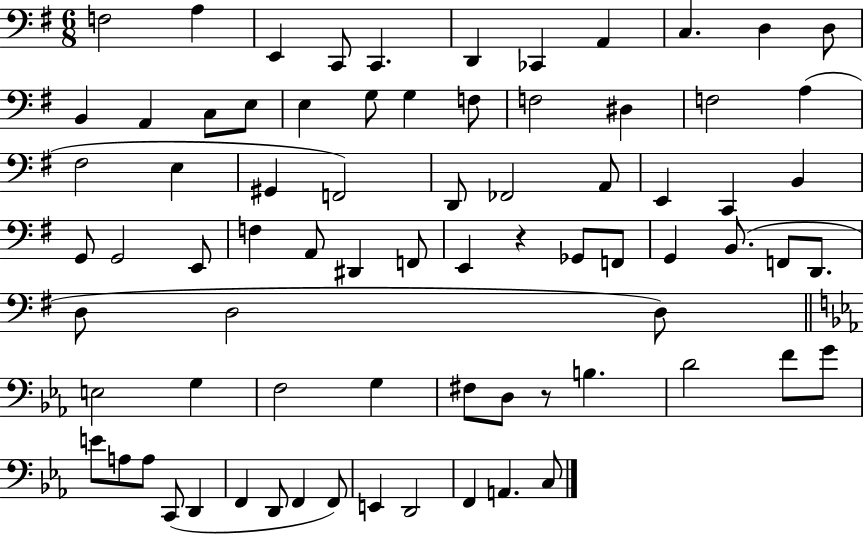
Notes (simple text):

F3/h A3/q E2/q C2/e C2/q. D2/q Cb2/q A2/q C3/q. D3/q D3/e B2/q A2/q C3/e E3/e E3/q G3/e G3/q F3/e F3/h D#3/q F3/h A3/q F#3/h E3/q G#2/q F2/h D2/e Fb2/h A2/e E2/q C2/q B2/q G2/e G2/h E2/e F3/q A2/e D#2/q F2/e E2/q R/q Gb2/e F2/e G2/q B2/e. F2/e D2/e. D3/e D3/h D3/e E3/h G3/q F3/h G3/q F#3/e D3/e R/e B3/q. D4/h F4/e G4/e E4/e A3/e A3/e C2/e D2/q F2/q D2/e F2/q F2/e E2/q D2/h F2/q A2/q. C3/e